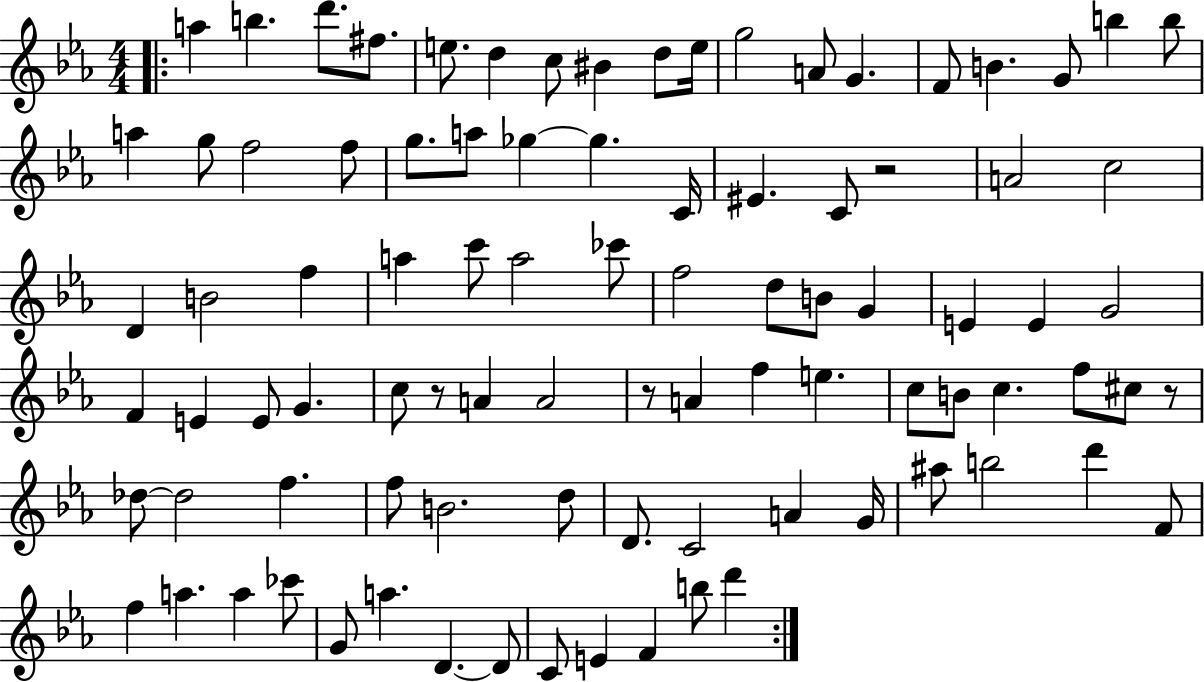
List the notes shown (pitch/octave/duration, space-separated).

A5/q B5/q. D6/e. F#5/e. E5/e. D5/q C5/e B#4/q D5/e E5/s G5/h A4/e G4/q. F4/e B4/q. G4/e B5/q B5/e A5/q G5/e F5/h F5/e G5/e. A5/e Gb5/q Gb5/q. C4/s E#4/q. C4/e R/h A4/h C5/h D4/q B4/h F5/q A5/q C6/e A5/h Cb6/e F5/h D5/e B4/e G4/q E4/q E4/q G4/h F4/q E4/q E4/e G4/q. C5/e R/e A4/q A4/h R/e A4/q F5/q E5/q. C5/e B4/e C5/q. F5/e C#5/e R/e Db5/e Db5/h F5/q. F5/e B4/h. D5/e D4/e. C4/h A4/q G4/s A#5/e B5/h D6/q F4/e F5/q A5/q. A5/q Cb6/e G4/e A5/q. D4/q. D4/e C4/e E4/q F4/q B5/e D6/q